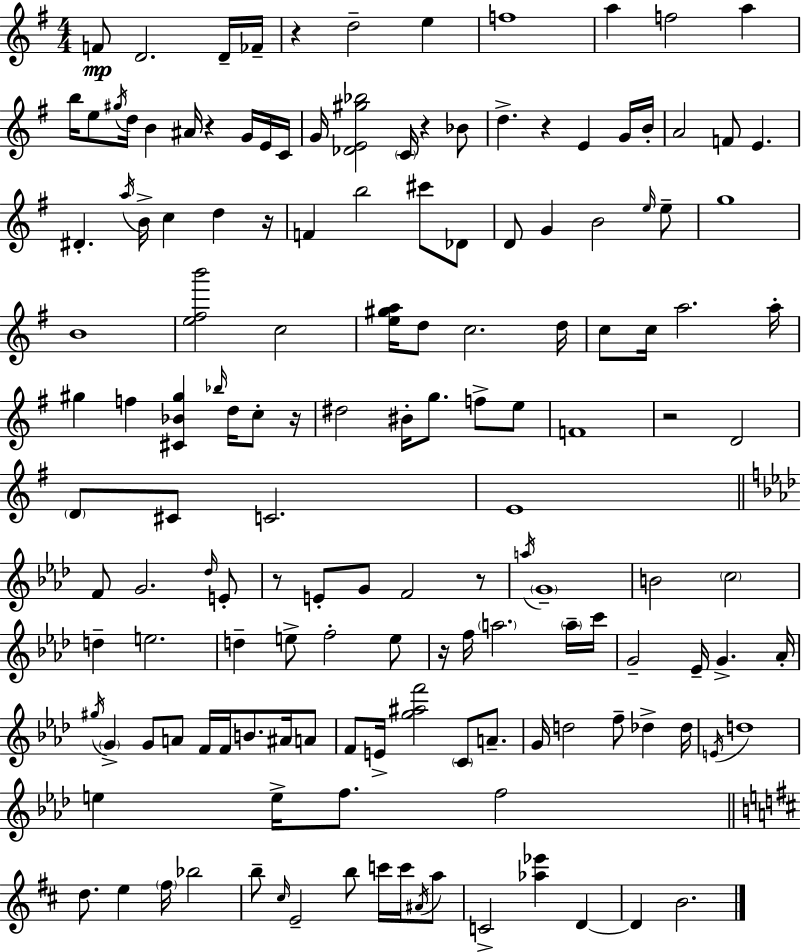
X:1
T:
M:4/4
L:1/8
K:Em
!mp!=F D6 !tenuto!D/2 !tenuto!_F/2 | z2 !tenuto!d4 e2 | =f8 | a2 =f4 a2 |
b/2 e {/^g/2} d/2 B2 ^A/2 z2 =G/2 E/2 C/2 | G/2 [_DE^g_b]4 C/2 z2 _B | !accent!d3 z2 E2 G/2 .B/2 | A4 =F E3 |
.^D3 {/a/2} !accent!B/2 c2 =d2 z/2 | =F2 b4 ^c' _D | D G2 B4 {e/2} !tenuto!e | g8 |
B8 | [efb']4 c4 | [e^ga]/2 d c6 d/2 | c c/2 a6 .a/2 |
^g2 =f2 [^C_B^g]2 {_b/2} d/2 .=c z/2 | ^d4 .^B/2 g3/2 !accent!=f e | =F8 | z4 D4 |
D ^C =C6 | E8 ||
K:Ab
F G6 {d/2} .=E | z .=E G F4 z | {/=a/2} !tenuto!G8 | =B4 c4 |
!tenuto!=d2 =e6 | !tenuto!=d2 !accent!=e .f4 =e | z/2 f/2 =a6 !tenuto!=a/2 c'/2 | !tenuto!G4 !tenuto!E/2 !accent!G3 .A/2 |
{/^g/2} !accent!=G2 =G =A F/2 F/2 =B3/2 ^A/2 =A | F !accent!=E/2 [g^af']4 C !tenuto!=A3/2 | G/2 =d4 !tenuto!f !accent!_d2 _d/2 | {/=E/2} =d8 |
=e2 !accent!=e/2 f3/2 f4 ||
K:D
d3/2 e2 f/2 _b4 | !tenuto!b {c/2} !tenuto!E4 b =c'/2 =c'/2 {/^A/2} =a | !accent!=C4 [_a_e']2 D2- | D2 B6 |]